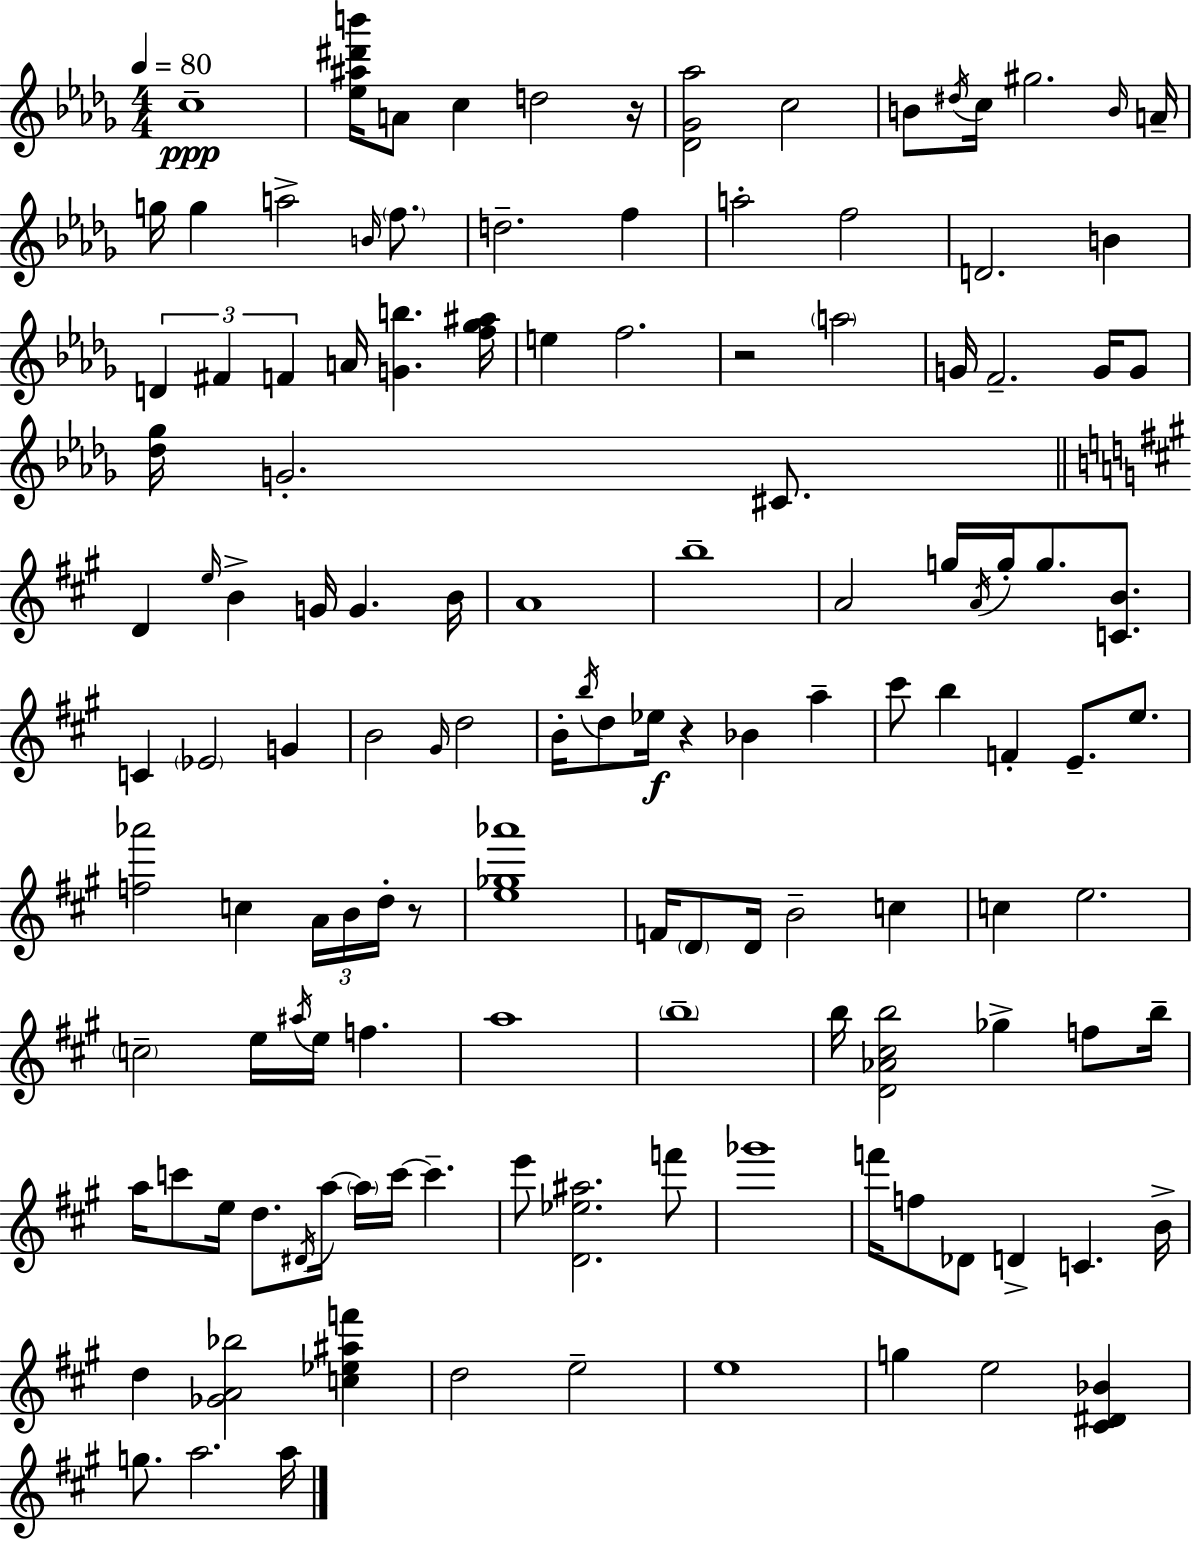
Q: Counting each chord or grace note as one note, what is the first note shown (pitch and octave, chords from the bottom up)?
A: C5